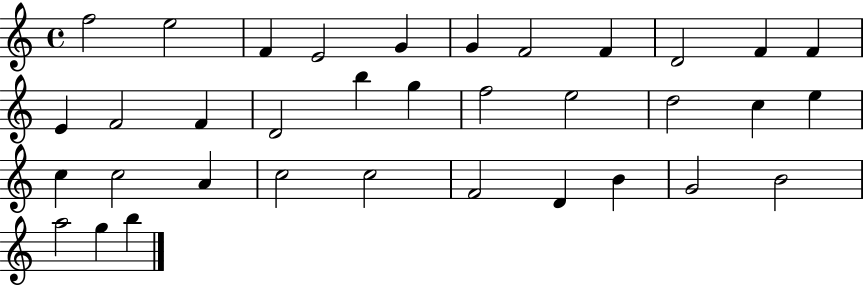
{
  \clef treble
  \time 4/4
  \defaultTimeSignature
  \key c \major
  f''2 e''2 | f'4 e'2 g'4 | g'4 f'2 f'4 | d'2 f'4 f'4 | \break e'4 f'2 f'4 | d'2 b''4 g''4 | f''2 e''2 | d''2 c''4 e''4 | \break c''4 c''2 a'4 | c''2 c''2 | f'2 d'4 b'4 | g'2 b'2 | \break a''2 g''4 b''4 | \bar "|."
}